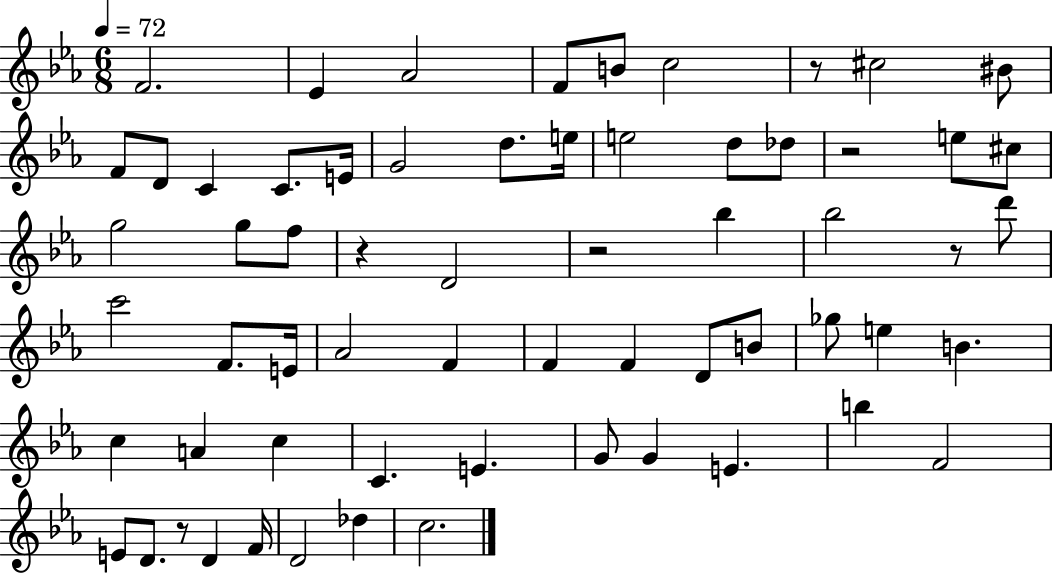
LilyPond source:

{
  \clef treble
  \numericTimeSignature
  \time 6/8
  \key ees \major
  \tempo 4 = 72
  f'2. | ees'4 aes'2 | f'8 b'8 c''2 | r8 cis''2 bis'8 | \break f'8 d'8 c'4 c'8. e'16 | g'2 d''8. e''16 | e''2 d''8 des''8 | r2 e''8 cis''8 | \break g''2 g''8 f''8 | r4 d'2 | r2 bes''4 | bes''2 r8 d'''8 | \break c'''2 f'8. e'16 | aes'2 f'4 | f'4 f'4 d'8 b'8 | ges''8 e''4 b'4. | \break c''4 a'4 c''4 | c'4. e'4. | g'8 g'4 e'4. | b''4 f'2 | \break e'8 d'8. r8 d'4 f'16 | d'2 des''4 | c''2. | \bar "|."
}